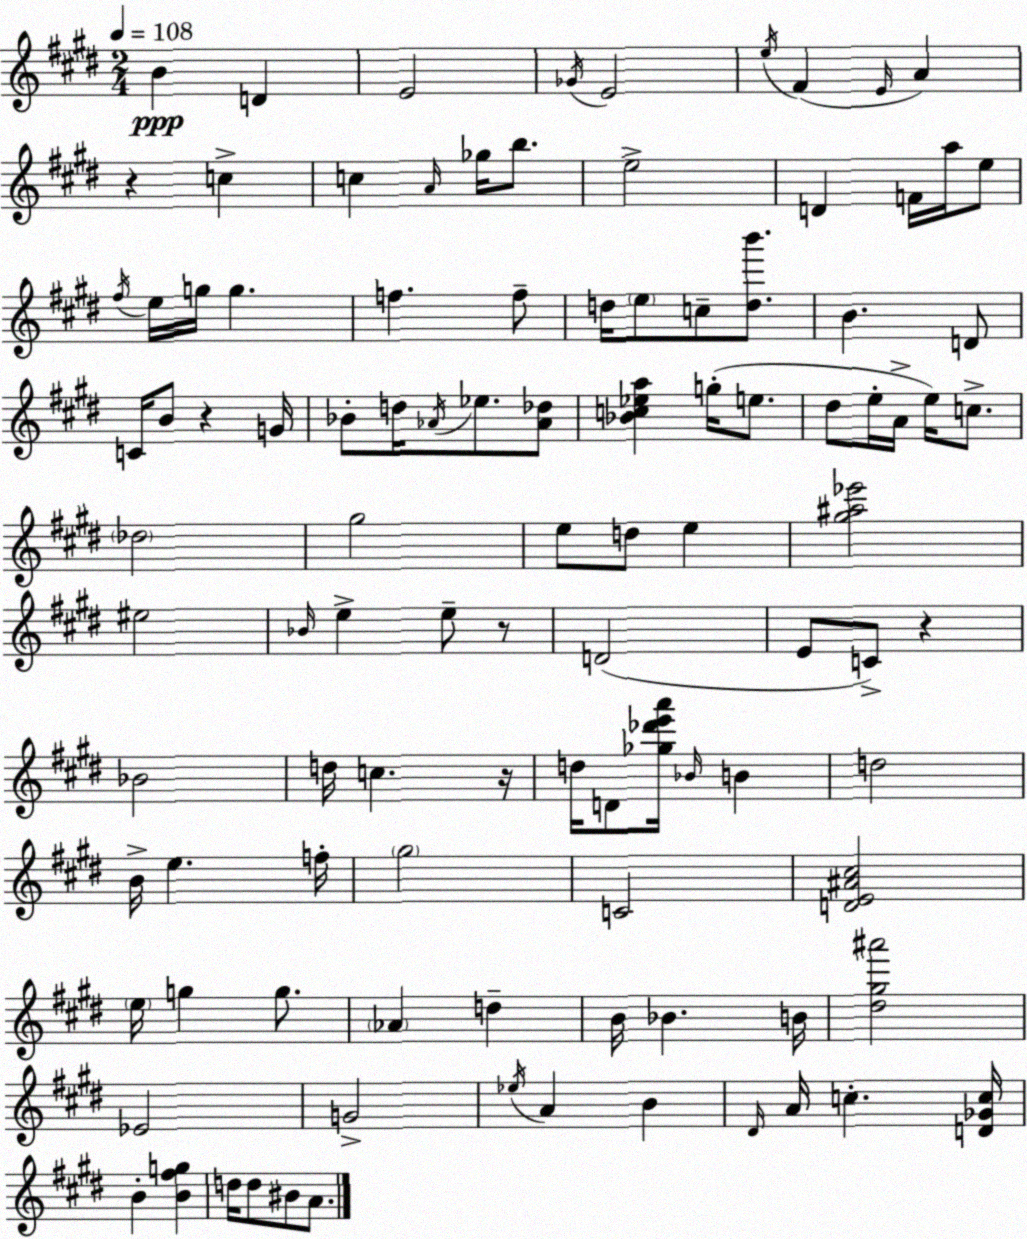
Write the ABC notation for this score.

X:1
T:
M:2/4
L:1/8
Q:1/4=108
K:E
!ppp!B2 =D2 | E4 | {/_G/2} E4 | {/e/2} (F2 {E/2} A2) |
z2 !accent!=c2 | =c2 {A/2} _g/2 b3/2 | !accent!e4 | =D2 =F/2 a/2 e |
{/f/2} e/2 =g/2 =g3 | =f3 !tenuto!=f | =d/2 e !tenuto!=c [=db']3/2 | B3 =D |
=C/2 B z2 =G/2 | ._B =d/2 {/_A/2} _e3/2 [_A_d] | [_B=c_ea]2 (.=g/2 =e3/2 | d .e/2 !accent!A/2 e/2) !accent!=c3/2 |
_d4 | g4 | e =d e2 | [g^a_e']4 |
^e4 | {_B/2} !accent!e2 !tenuto!e z | (=D4 | E !accent!=C) z2 |
_B4 | =d/2 =c3 z/2 | =d/2 =D [_g_d'e'a']/2 {_B/2} =B2 | =d4 |
!accent!B/2 e3 .=f/2 | g4 | =C4 | [=DE^Ac]4 |
e/2 =g2 =g3/2 | _A2 !tenuto!=d2 | B/2 _B3 =B/2 | [dg^a']4 |
_E4 | !accent!=G4 | {/_e/2} A2 B2 | {D/2} A/2 .=c3 [=D_G=c]/2 |
.B2 [Bf=g]2 | =d/2 =d ^B A3/2 |]